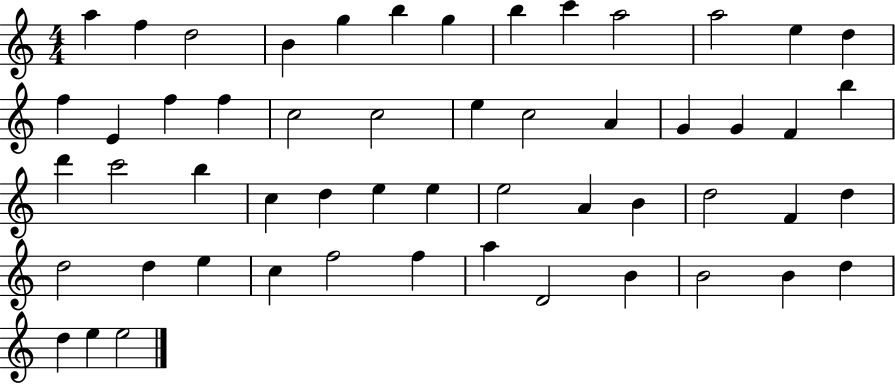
X:1
T:
M:4/4
L:1/8
K:C
a2 f2 d4 | B2 g2 b2 g2 | b2 c'2 a4 | a4 e2 d2 |
f2 E2 f2 f2 | c4 c4 | e2 c4 A2 | G2 G2 F2 b2 |
d'2 c'4 b2 | c2 d2 e2 e2 | e4 A2 B2 | d4 F2 d2 |
d4 d2 e2 | c2 f4 f2 | a2 D4 B2 | B4 B2 d2 |
d2 e2 e4 |]